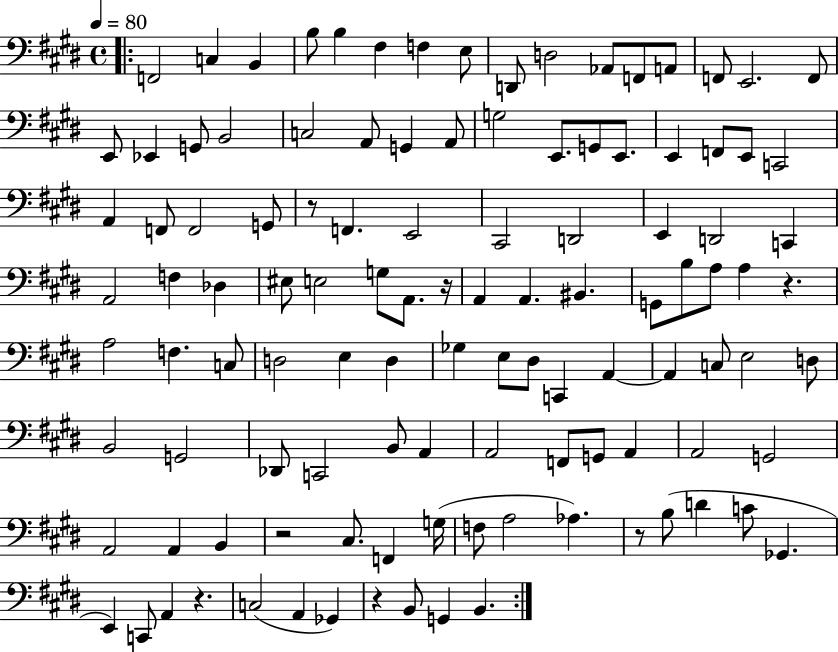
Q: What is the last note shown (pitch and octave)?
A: B2